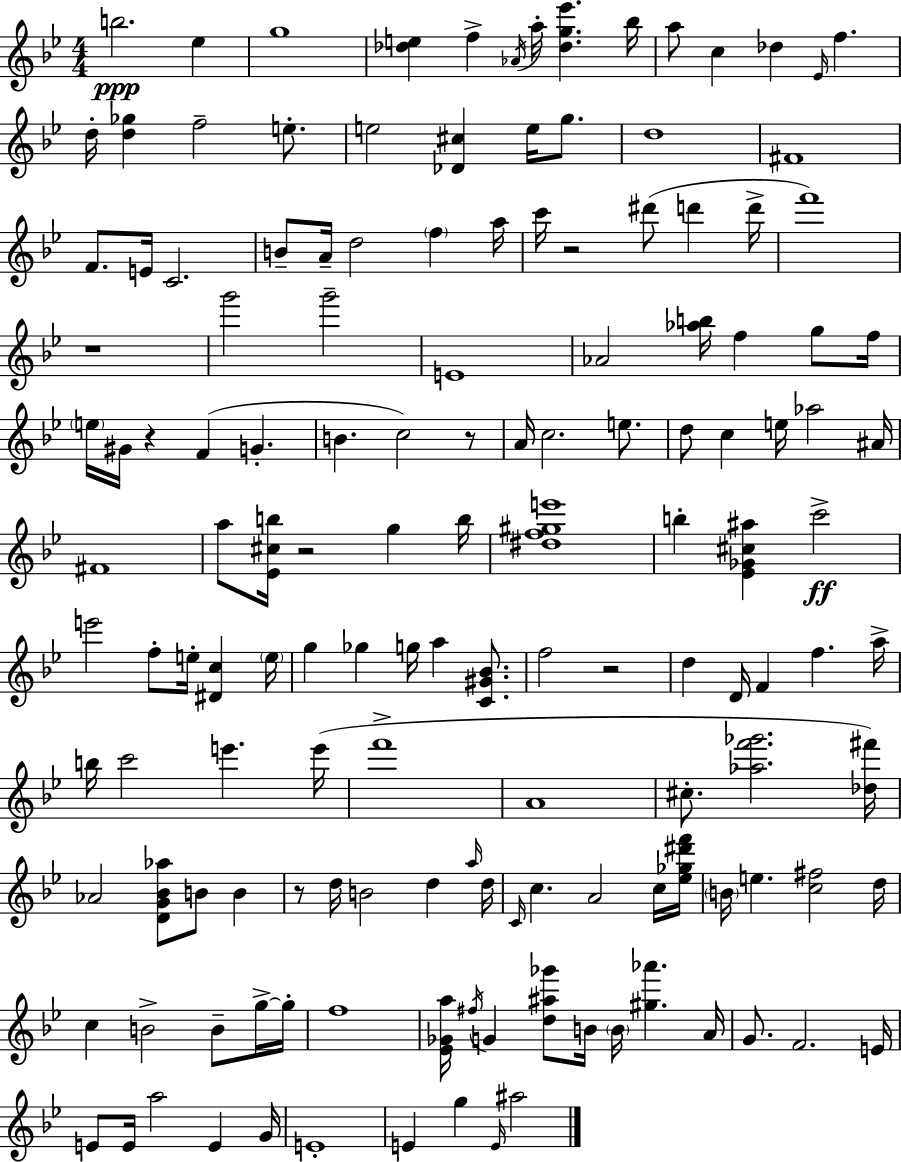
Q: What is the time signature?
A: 4/4